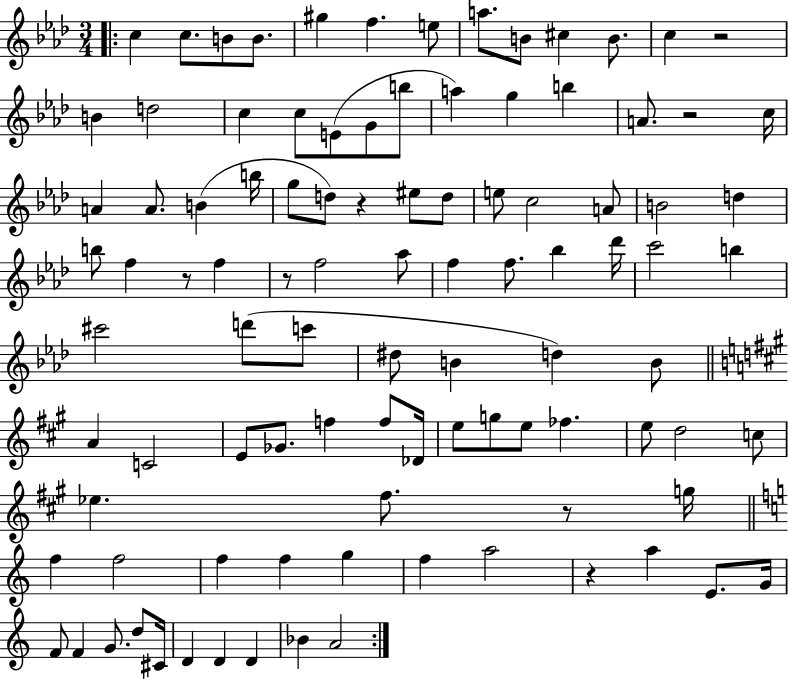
{
  \clef treble
  \numericTimeSignature
  \time 3/4
  \key aes \major
  \repeat volta 2 { \bar ".|:" c''4 c''8. b'8 b'8. | gis''4 f''4. e''8 | a''8. b'8 cis''4 b'8. | c''4 r2 | \break b'4 d''2 | c''4 c''8 e'8( g'8 b''8 | a''4) g''4 b''4 | a'8. r2 c''16 | \break a'4 a'8. b'4( b''16 | g''8 d''8) r4 eis''8 d''8 | e''8 c''2 a'8 | b'2 d''4 | \break b''8 f''4 r8 f''4 | r8 f''2 aes''8 | f''4 f''8. bes''4 des'''16 | c'''2 b''4 | \break cis'''2 d'''8( c'''8 | dis''8 b'4 d''4) b'8 | \bar "||" \break \key a \major a'4 c'2 | e'8 ges'8. f''4 f''8 des'16 | e''8 g''8 e''8 fes''4. | e''8 d''2 c''8 | \break ees''4. fis''8. r8 g''16 | \bar "||" \break \key a \minor f''4 f''2 | f''4 f''4 g''4 | f''4 a''2 | r4 a''4 e'8. g'16 | \break f'8 f'4 g'8. d''8 cis'16 | d'4 d'4 d'4 | bes'4 a'2 | }
}